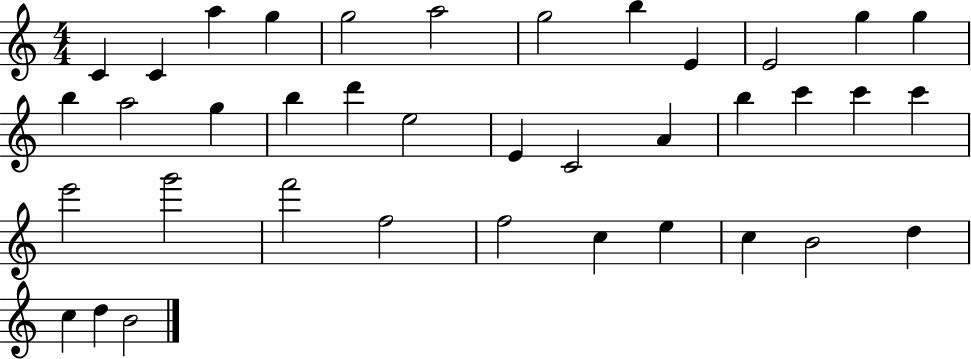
X:1
T:
M:4/4
L:1/8
K:C
C2 C2 a2 g2 | g4 a4 | g4 b2 E2 | E4 g2 g2 |
b2 a4 g2 | b2 d'2 e4 | E2 C4 A2 | b2 c'2 c'2 c'2 |
e'4 g'4 | f'4 f4 | f4 c2 e2 | c2 B4 d2 |
c2 d2 B4 |]